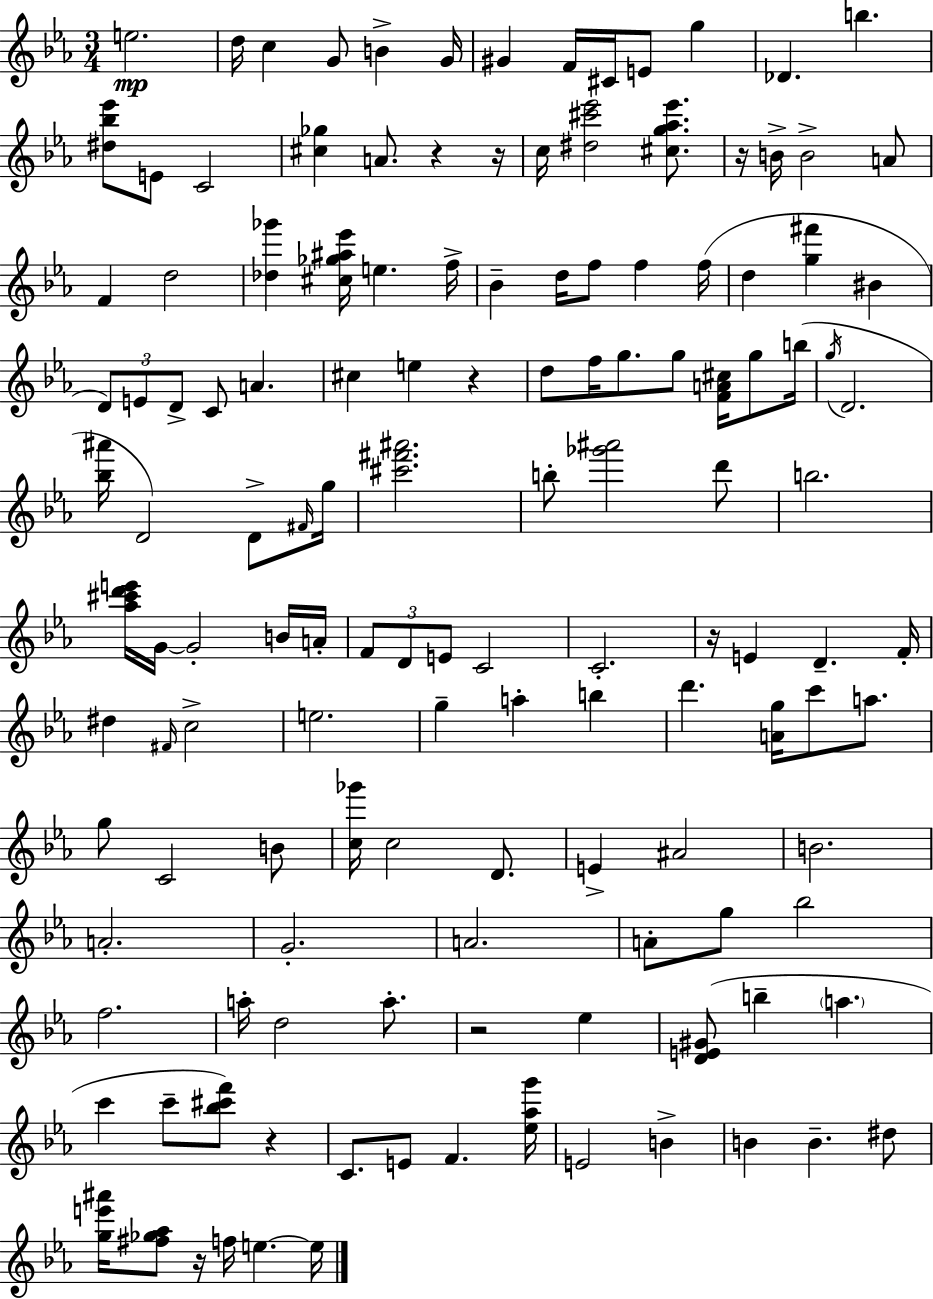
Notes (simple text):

E5/h. D5/s C5/q G4/e B4/q G4/s G#4/q F4/s C#4/s E4/e G5/q Db4/q. B5/q. [D#5,Bb5,Eb6]/e E4/e C4/h [C#5,Gb5]/q A4/e. R/q R/s C5/s [D#5,C#6,Eb6]/h [C#5,G5,Ab5,Eb6]/e. R/s B4/s B4/h A4/e F4/q D5/h [Db5,Gb6]/q [C#5,Gb5,A#5,Eb6]/s E5/q. F5/s Bb4/q D5/s F5/e F5/q F5/s D5/q [G5,F#6]/q B#4/q 3(D4/e E4/e D4/e) C4/e A4/q. C#5/q E5/q R/q D5/e F5/s G5/e. G5/e [F4,A4,C#5]/s G5/e B5/s {G5/s} D4/h. [Bb5,A#6]/s D4/h D4/e {F#4/s} G5/s [C#6,F#6,A#6]/h. B5/e [Gb6,A#6]/h D6/e B5/h. [Ab5,C#6,D6,E6]/s G4/s G4/h B4/s A4/s 3(F4/e D4/e E4/e) C4/h C4/h. R/s E4/q D4/q. F4/s D#5/q {F#4/s} C5/h E5/h. G5/q A5/q B5/q D6/q. [A4,G5]/s C6/e A5/e. G5/e C4/h B4/e [C5,Gb6]/s C5/h D4/e. E4/q A#4/h B4/h. A4/h. G4/h. A4/h. A4/e G5/e Bb5/h F5/h. A5/s D5/h A5/e. R/h Eb5/q [D4,E4,G#4]/e B5/q A5/q. C6/q C6/e [Bb5,C#6,F6]/e R/q C4/e. E4/e F4/q. [Eb5,Ab5,G6]/s E4/h B4/q B4/q B4/q. D#5/e [G5,E6,A#6]/s [F#5,Gb5,Ab5]/e R/s F5/s E5/q. E5/s